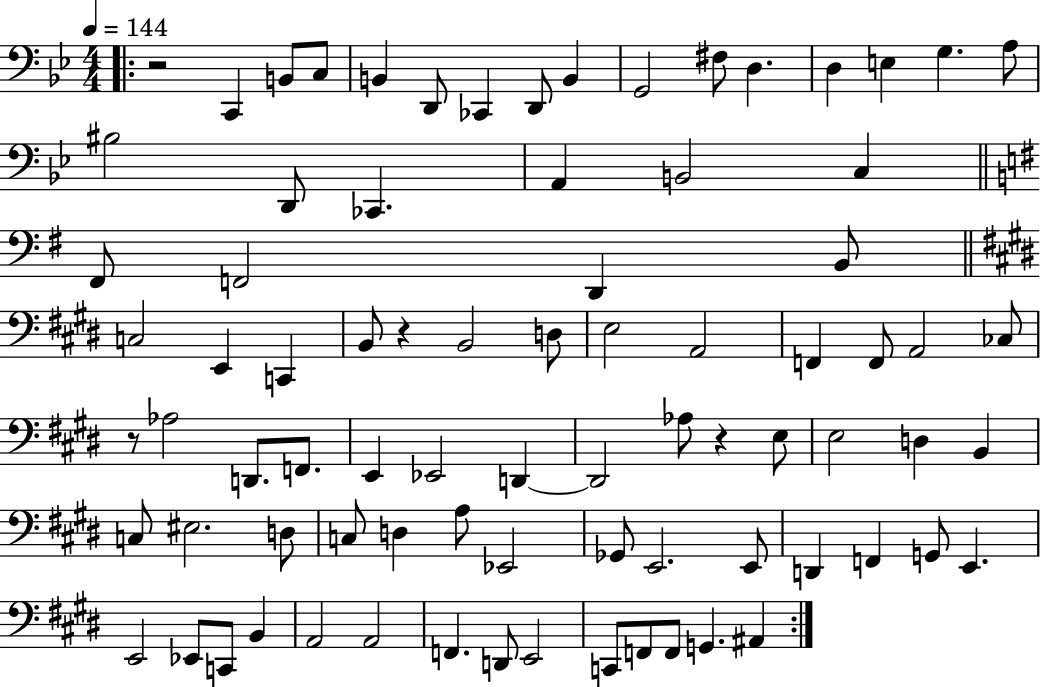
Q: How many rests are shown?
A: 4